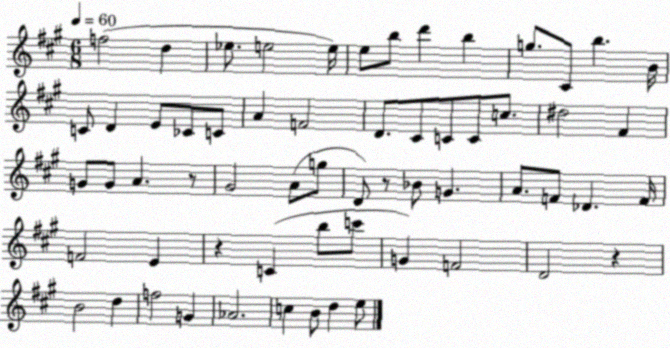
X:1
T:
M:6/8
L:1/8
Q:1/4=60
K:A
(=f4 d2 | _e3/2 =e4 =e/2) | e b d'2 b2 | =g3/2 C b3 B/2 |
=C D2 E _C =C | A2 =F4 | D3/2 C =C =C =c3/2 | ^d4 F2 |
=G =G A3 z | G4 (A =g | D) z _B =G3 | A3/2 =F _D3 =F/2 |
=F4 E2 | z2 (=C2 b =c' | =G2) =F4 | D4 z2 |
B4 d2 | =f4 =G2 | _A6 | =c2 B d2 e |]